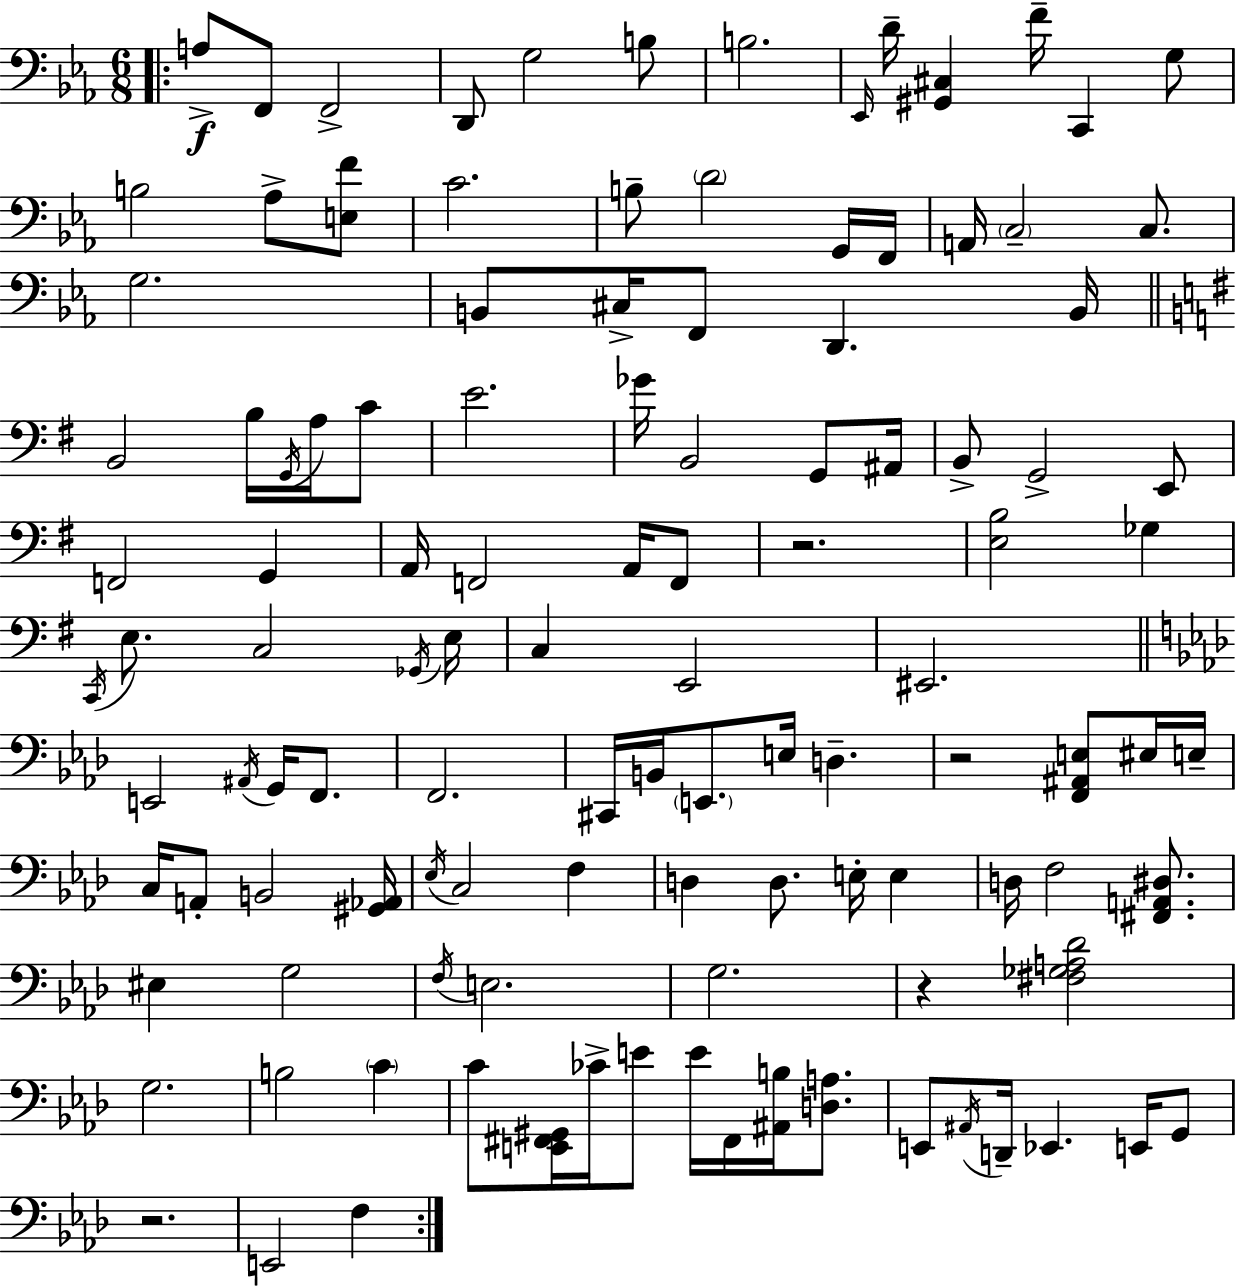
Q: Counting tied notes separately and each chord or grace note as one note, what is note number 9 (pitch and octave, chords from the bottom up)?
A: D4